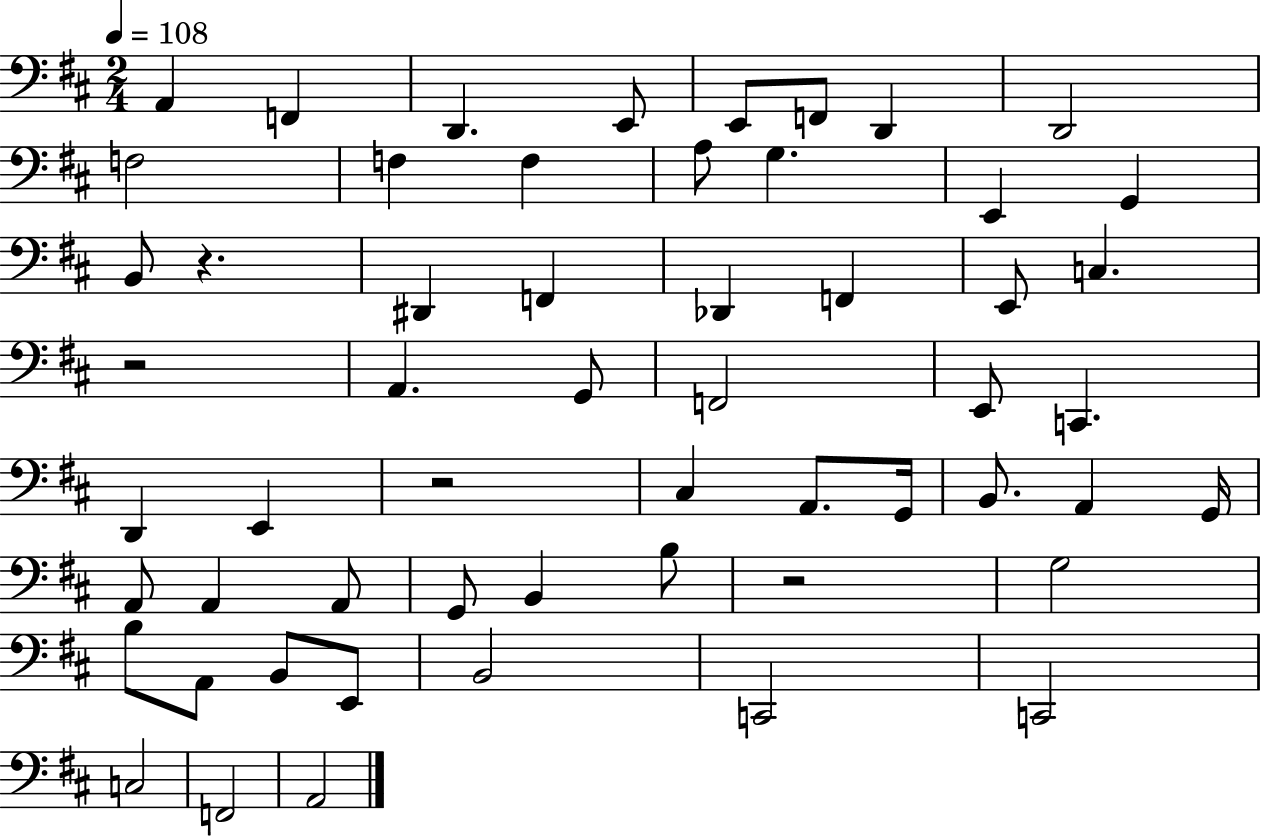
{
  \clef bass
  \numericTimeSignature
  \time 2/4
  \key d \major
  \tempo 4 = 108
  a,4 f,4 | d,4. e,8 | e,8 f,8 d,4 | d,2 | \break f2 | f4 f4 | a8 g4. | e,4 g,4 | \break b,8 r4. | dis,4 f,4 | des,4 f,4 | e,8 c4. | \break r2 | a,4. g,8 | f,2 | e,8 c,4. | \break d,4 e,4 | r2 | cis4 a,8. g,16 | b,8. a,4 g,16 | \break a,8 a,4 a,8 | g,8 b,4 b8 | r2 | g2 | \break b8 a,8 b,8 e,8 | b,2 | c,2 | c,2 | \break c2 | f,2 | a,2 | \bar "|."
}